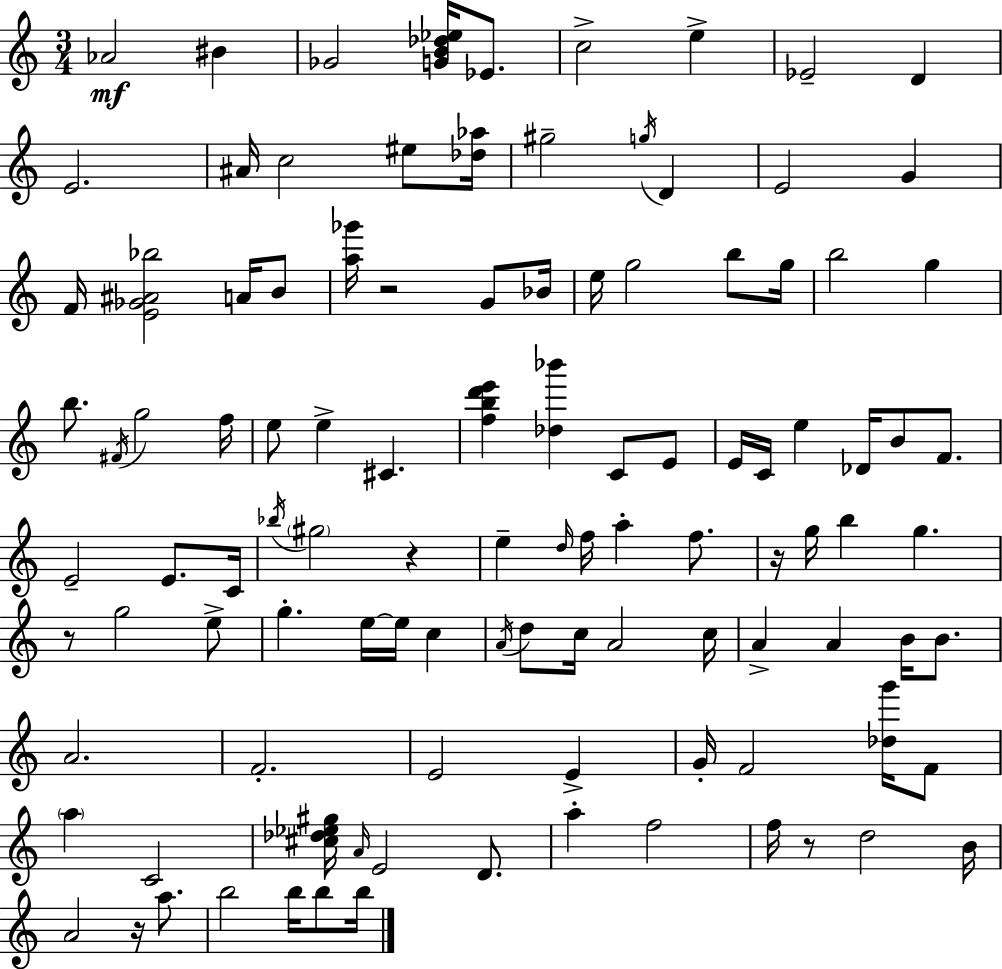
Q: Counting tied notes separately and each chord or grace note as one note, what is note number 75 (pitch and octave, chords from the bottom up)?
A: A4